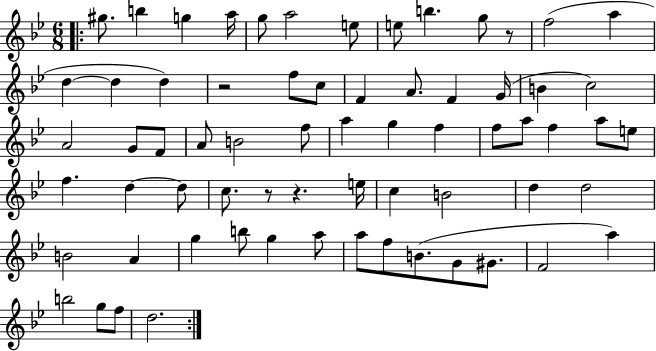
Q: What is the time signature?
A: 6/8